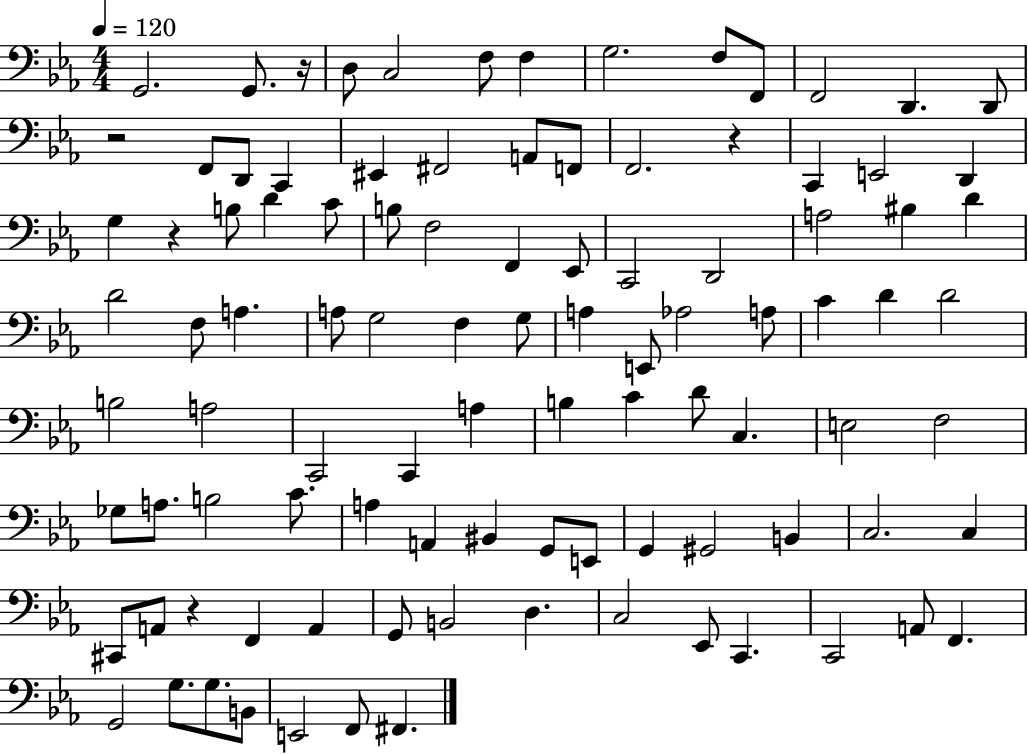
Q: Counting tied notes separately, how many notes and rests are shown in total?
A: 100